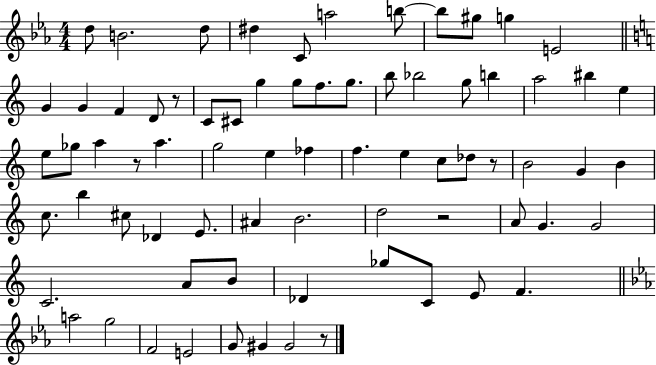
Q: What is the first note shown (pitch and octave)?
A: D5